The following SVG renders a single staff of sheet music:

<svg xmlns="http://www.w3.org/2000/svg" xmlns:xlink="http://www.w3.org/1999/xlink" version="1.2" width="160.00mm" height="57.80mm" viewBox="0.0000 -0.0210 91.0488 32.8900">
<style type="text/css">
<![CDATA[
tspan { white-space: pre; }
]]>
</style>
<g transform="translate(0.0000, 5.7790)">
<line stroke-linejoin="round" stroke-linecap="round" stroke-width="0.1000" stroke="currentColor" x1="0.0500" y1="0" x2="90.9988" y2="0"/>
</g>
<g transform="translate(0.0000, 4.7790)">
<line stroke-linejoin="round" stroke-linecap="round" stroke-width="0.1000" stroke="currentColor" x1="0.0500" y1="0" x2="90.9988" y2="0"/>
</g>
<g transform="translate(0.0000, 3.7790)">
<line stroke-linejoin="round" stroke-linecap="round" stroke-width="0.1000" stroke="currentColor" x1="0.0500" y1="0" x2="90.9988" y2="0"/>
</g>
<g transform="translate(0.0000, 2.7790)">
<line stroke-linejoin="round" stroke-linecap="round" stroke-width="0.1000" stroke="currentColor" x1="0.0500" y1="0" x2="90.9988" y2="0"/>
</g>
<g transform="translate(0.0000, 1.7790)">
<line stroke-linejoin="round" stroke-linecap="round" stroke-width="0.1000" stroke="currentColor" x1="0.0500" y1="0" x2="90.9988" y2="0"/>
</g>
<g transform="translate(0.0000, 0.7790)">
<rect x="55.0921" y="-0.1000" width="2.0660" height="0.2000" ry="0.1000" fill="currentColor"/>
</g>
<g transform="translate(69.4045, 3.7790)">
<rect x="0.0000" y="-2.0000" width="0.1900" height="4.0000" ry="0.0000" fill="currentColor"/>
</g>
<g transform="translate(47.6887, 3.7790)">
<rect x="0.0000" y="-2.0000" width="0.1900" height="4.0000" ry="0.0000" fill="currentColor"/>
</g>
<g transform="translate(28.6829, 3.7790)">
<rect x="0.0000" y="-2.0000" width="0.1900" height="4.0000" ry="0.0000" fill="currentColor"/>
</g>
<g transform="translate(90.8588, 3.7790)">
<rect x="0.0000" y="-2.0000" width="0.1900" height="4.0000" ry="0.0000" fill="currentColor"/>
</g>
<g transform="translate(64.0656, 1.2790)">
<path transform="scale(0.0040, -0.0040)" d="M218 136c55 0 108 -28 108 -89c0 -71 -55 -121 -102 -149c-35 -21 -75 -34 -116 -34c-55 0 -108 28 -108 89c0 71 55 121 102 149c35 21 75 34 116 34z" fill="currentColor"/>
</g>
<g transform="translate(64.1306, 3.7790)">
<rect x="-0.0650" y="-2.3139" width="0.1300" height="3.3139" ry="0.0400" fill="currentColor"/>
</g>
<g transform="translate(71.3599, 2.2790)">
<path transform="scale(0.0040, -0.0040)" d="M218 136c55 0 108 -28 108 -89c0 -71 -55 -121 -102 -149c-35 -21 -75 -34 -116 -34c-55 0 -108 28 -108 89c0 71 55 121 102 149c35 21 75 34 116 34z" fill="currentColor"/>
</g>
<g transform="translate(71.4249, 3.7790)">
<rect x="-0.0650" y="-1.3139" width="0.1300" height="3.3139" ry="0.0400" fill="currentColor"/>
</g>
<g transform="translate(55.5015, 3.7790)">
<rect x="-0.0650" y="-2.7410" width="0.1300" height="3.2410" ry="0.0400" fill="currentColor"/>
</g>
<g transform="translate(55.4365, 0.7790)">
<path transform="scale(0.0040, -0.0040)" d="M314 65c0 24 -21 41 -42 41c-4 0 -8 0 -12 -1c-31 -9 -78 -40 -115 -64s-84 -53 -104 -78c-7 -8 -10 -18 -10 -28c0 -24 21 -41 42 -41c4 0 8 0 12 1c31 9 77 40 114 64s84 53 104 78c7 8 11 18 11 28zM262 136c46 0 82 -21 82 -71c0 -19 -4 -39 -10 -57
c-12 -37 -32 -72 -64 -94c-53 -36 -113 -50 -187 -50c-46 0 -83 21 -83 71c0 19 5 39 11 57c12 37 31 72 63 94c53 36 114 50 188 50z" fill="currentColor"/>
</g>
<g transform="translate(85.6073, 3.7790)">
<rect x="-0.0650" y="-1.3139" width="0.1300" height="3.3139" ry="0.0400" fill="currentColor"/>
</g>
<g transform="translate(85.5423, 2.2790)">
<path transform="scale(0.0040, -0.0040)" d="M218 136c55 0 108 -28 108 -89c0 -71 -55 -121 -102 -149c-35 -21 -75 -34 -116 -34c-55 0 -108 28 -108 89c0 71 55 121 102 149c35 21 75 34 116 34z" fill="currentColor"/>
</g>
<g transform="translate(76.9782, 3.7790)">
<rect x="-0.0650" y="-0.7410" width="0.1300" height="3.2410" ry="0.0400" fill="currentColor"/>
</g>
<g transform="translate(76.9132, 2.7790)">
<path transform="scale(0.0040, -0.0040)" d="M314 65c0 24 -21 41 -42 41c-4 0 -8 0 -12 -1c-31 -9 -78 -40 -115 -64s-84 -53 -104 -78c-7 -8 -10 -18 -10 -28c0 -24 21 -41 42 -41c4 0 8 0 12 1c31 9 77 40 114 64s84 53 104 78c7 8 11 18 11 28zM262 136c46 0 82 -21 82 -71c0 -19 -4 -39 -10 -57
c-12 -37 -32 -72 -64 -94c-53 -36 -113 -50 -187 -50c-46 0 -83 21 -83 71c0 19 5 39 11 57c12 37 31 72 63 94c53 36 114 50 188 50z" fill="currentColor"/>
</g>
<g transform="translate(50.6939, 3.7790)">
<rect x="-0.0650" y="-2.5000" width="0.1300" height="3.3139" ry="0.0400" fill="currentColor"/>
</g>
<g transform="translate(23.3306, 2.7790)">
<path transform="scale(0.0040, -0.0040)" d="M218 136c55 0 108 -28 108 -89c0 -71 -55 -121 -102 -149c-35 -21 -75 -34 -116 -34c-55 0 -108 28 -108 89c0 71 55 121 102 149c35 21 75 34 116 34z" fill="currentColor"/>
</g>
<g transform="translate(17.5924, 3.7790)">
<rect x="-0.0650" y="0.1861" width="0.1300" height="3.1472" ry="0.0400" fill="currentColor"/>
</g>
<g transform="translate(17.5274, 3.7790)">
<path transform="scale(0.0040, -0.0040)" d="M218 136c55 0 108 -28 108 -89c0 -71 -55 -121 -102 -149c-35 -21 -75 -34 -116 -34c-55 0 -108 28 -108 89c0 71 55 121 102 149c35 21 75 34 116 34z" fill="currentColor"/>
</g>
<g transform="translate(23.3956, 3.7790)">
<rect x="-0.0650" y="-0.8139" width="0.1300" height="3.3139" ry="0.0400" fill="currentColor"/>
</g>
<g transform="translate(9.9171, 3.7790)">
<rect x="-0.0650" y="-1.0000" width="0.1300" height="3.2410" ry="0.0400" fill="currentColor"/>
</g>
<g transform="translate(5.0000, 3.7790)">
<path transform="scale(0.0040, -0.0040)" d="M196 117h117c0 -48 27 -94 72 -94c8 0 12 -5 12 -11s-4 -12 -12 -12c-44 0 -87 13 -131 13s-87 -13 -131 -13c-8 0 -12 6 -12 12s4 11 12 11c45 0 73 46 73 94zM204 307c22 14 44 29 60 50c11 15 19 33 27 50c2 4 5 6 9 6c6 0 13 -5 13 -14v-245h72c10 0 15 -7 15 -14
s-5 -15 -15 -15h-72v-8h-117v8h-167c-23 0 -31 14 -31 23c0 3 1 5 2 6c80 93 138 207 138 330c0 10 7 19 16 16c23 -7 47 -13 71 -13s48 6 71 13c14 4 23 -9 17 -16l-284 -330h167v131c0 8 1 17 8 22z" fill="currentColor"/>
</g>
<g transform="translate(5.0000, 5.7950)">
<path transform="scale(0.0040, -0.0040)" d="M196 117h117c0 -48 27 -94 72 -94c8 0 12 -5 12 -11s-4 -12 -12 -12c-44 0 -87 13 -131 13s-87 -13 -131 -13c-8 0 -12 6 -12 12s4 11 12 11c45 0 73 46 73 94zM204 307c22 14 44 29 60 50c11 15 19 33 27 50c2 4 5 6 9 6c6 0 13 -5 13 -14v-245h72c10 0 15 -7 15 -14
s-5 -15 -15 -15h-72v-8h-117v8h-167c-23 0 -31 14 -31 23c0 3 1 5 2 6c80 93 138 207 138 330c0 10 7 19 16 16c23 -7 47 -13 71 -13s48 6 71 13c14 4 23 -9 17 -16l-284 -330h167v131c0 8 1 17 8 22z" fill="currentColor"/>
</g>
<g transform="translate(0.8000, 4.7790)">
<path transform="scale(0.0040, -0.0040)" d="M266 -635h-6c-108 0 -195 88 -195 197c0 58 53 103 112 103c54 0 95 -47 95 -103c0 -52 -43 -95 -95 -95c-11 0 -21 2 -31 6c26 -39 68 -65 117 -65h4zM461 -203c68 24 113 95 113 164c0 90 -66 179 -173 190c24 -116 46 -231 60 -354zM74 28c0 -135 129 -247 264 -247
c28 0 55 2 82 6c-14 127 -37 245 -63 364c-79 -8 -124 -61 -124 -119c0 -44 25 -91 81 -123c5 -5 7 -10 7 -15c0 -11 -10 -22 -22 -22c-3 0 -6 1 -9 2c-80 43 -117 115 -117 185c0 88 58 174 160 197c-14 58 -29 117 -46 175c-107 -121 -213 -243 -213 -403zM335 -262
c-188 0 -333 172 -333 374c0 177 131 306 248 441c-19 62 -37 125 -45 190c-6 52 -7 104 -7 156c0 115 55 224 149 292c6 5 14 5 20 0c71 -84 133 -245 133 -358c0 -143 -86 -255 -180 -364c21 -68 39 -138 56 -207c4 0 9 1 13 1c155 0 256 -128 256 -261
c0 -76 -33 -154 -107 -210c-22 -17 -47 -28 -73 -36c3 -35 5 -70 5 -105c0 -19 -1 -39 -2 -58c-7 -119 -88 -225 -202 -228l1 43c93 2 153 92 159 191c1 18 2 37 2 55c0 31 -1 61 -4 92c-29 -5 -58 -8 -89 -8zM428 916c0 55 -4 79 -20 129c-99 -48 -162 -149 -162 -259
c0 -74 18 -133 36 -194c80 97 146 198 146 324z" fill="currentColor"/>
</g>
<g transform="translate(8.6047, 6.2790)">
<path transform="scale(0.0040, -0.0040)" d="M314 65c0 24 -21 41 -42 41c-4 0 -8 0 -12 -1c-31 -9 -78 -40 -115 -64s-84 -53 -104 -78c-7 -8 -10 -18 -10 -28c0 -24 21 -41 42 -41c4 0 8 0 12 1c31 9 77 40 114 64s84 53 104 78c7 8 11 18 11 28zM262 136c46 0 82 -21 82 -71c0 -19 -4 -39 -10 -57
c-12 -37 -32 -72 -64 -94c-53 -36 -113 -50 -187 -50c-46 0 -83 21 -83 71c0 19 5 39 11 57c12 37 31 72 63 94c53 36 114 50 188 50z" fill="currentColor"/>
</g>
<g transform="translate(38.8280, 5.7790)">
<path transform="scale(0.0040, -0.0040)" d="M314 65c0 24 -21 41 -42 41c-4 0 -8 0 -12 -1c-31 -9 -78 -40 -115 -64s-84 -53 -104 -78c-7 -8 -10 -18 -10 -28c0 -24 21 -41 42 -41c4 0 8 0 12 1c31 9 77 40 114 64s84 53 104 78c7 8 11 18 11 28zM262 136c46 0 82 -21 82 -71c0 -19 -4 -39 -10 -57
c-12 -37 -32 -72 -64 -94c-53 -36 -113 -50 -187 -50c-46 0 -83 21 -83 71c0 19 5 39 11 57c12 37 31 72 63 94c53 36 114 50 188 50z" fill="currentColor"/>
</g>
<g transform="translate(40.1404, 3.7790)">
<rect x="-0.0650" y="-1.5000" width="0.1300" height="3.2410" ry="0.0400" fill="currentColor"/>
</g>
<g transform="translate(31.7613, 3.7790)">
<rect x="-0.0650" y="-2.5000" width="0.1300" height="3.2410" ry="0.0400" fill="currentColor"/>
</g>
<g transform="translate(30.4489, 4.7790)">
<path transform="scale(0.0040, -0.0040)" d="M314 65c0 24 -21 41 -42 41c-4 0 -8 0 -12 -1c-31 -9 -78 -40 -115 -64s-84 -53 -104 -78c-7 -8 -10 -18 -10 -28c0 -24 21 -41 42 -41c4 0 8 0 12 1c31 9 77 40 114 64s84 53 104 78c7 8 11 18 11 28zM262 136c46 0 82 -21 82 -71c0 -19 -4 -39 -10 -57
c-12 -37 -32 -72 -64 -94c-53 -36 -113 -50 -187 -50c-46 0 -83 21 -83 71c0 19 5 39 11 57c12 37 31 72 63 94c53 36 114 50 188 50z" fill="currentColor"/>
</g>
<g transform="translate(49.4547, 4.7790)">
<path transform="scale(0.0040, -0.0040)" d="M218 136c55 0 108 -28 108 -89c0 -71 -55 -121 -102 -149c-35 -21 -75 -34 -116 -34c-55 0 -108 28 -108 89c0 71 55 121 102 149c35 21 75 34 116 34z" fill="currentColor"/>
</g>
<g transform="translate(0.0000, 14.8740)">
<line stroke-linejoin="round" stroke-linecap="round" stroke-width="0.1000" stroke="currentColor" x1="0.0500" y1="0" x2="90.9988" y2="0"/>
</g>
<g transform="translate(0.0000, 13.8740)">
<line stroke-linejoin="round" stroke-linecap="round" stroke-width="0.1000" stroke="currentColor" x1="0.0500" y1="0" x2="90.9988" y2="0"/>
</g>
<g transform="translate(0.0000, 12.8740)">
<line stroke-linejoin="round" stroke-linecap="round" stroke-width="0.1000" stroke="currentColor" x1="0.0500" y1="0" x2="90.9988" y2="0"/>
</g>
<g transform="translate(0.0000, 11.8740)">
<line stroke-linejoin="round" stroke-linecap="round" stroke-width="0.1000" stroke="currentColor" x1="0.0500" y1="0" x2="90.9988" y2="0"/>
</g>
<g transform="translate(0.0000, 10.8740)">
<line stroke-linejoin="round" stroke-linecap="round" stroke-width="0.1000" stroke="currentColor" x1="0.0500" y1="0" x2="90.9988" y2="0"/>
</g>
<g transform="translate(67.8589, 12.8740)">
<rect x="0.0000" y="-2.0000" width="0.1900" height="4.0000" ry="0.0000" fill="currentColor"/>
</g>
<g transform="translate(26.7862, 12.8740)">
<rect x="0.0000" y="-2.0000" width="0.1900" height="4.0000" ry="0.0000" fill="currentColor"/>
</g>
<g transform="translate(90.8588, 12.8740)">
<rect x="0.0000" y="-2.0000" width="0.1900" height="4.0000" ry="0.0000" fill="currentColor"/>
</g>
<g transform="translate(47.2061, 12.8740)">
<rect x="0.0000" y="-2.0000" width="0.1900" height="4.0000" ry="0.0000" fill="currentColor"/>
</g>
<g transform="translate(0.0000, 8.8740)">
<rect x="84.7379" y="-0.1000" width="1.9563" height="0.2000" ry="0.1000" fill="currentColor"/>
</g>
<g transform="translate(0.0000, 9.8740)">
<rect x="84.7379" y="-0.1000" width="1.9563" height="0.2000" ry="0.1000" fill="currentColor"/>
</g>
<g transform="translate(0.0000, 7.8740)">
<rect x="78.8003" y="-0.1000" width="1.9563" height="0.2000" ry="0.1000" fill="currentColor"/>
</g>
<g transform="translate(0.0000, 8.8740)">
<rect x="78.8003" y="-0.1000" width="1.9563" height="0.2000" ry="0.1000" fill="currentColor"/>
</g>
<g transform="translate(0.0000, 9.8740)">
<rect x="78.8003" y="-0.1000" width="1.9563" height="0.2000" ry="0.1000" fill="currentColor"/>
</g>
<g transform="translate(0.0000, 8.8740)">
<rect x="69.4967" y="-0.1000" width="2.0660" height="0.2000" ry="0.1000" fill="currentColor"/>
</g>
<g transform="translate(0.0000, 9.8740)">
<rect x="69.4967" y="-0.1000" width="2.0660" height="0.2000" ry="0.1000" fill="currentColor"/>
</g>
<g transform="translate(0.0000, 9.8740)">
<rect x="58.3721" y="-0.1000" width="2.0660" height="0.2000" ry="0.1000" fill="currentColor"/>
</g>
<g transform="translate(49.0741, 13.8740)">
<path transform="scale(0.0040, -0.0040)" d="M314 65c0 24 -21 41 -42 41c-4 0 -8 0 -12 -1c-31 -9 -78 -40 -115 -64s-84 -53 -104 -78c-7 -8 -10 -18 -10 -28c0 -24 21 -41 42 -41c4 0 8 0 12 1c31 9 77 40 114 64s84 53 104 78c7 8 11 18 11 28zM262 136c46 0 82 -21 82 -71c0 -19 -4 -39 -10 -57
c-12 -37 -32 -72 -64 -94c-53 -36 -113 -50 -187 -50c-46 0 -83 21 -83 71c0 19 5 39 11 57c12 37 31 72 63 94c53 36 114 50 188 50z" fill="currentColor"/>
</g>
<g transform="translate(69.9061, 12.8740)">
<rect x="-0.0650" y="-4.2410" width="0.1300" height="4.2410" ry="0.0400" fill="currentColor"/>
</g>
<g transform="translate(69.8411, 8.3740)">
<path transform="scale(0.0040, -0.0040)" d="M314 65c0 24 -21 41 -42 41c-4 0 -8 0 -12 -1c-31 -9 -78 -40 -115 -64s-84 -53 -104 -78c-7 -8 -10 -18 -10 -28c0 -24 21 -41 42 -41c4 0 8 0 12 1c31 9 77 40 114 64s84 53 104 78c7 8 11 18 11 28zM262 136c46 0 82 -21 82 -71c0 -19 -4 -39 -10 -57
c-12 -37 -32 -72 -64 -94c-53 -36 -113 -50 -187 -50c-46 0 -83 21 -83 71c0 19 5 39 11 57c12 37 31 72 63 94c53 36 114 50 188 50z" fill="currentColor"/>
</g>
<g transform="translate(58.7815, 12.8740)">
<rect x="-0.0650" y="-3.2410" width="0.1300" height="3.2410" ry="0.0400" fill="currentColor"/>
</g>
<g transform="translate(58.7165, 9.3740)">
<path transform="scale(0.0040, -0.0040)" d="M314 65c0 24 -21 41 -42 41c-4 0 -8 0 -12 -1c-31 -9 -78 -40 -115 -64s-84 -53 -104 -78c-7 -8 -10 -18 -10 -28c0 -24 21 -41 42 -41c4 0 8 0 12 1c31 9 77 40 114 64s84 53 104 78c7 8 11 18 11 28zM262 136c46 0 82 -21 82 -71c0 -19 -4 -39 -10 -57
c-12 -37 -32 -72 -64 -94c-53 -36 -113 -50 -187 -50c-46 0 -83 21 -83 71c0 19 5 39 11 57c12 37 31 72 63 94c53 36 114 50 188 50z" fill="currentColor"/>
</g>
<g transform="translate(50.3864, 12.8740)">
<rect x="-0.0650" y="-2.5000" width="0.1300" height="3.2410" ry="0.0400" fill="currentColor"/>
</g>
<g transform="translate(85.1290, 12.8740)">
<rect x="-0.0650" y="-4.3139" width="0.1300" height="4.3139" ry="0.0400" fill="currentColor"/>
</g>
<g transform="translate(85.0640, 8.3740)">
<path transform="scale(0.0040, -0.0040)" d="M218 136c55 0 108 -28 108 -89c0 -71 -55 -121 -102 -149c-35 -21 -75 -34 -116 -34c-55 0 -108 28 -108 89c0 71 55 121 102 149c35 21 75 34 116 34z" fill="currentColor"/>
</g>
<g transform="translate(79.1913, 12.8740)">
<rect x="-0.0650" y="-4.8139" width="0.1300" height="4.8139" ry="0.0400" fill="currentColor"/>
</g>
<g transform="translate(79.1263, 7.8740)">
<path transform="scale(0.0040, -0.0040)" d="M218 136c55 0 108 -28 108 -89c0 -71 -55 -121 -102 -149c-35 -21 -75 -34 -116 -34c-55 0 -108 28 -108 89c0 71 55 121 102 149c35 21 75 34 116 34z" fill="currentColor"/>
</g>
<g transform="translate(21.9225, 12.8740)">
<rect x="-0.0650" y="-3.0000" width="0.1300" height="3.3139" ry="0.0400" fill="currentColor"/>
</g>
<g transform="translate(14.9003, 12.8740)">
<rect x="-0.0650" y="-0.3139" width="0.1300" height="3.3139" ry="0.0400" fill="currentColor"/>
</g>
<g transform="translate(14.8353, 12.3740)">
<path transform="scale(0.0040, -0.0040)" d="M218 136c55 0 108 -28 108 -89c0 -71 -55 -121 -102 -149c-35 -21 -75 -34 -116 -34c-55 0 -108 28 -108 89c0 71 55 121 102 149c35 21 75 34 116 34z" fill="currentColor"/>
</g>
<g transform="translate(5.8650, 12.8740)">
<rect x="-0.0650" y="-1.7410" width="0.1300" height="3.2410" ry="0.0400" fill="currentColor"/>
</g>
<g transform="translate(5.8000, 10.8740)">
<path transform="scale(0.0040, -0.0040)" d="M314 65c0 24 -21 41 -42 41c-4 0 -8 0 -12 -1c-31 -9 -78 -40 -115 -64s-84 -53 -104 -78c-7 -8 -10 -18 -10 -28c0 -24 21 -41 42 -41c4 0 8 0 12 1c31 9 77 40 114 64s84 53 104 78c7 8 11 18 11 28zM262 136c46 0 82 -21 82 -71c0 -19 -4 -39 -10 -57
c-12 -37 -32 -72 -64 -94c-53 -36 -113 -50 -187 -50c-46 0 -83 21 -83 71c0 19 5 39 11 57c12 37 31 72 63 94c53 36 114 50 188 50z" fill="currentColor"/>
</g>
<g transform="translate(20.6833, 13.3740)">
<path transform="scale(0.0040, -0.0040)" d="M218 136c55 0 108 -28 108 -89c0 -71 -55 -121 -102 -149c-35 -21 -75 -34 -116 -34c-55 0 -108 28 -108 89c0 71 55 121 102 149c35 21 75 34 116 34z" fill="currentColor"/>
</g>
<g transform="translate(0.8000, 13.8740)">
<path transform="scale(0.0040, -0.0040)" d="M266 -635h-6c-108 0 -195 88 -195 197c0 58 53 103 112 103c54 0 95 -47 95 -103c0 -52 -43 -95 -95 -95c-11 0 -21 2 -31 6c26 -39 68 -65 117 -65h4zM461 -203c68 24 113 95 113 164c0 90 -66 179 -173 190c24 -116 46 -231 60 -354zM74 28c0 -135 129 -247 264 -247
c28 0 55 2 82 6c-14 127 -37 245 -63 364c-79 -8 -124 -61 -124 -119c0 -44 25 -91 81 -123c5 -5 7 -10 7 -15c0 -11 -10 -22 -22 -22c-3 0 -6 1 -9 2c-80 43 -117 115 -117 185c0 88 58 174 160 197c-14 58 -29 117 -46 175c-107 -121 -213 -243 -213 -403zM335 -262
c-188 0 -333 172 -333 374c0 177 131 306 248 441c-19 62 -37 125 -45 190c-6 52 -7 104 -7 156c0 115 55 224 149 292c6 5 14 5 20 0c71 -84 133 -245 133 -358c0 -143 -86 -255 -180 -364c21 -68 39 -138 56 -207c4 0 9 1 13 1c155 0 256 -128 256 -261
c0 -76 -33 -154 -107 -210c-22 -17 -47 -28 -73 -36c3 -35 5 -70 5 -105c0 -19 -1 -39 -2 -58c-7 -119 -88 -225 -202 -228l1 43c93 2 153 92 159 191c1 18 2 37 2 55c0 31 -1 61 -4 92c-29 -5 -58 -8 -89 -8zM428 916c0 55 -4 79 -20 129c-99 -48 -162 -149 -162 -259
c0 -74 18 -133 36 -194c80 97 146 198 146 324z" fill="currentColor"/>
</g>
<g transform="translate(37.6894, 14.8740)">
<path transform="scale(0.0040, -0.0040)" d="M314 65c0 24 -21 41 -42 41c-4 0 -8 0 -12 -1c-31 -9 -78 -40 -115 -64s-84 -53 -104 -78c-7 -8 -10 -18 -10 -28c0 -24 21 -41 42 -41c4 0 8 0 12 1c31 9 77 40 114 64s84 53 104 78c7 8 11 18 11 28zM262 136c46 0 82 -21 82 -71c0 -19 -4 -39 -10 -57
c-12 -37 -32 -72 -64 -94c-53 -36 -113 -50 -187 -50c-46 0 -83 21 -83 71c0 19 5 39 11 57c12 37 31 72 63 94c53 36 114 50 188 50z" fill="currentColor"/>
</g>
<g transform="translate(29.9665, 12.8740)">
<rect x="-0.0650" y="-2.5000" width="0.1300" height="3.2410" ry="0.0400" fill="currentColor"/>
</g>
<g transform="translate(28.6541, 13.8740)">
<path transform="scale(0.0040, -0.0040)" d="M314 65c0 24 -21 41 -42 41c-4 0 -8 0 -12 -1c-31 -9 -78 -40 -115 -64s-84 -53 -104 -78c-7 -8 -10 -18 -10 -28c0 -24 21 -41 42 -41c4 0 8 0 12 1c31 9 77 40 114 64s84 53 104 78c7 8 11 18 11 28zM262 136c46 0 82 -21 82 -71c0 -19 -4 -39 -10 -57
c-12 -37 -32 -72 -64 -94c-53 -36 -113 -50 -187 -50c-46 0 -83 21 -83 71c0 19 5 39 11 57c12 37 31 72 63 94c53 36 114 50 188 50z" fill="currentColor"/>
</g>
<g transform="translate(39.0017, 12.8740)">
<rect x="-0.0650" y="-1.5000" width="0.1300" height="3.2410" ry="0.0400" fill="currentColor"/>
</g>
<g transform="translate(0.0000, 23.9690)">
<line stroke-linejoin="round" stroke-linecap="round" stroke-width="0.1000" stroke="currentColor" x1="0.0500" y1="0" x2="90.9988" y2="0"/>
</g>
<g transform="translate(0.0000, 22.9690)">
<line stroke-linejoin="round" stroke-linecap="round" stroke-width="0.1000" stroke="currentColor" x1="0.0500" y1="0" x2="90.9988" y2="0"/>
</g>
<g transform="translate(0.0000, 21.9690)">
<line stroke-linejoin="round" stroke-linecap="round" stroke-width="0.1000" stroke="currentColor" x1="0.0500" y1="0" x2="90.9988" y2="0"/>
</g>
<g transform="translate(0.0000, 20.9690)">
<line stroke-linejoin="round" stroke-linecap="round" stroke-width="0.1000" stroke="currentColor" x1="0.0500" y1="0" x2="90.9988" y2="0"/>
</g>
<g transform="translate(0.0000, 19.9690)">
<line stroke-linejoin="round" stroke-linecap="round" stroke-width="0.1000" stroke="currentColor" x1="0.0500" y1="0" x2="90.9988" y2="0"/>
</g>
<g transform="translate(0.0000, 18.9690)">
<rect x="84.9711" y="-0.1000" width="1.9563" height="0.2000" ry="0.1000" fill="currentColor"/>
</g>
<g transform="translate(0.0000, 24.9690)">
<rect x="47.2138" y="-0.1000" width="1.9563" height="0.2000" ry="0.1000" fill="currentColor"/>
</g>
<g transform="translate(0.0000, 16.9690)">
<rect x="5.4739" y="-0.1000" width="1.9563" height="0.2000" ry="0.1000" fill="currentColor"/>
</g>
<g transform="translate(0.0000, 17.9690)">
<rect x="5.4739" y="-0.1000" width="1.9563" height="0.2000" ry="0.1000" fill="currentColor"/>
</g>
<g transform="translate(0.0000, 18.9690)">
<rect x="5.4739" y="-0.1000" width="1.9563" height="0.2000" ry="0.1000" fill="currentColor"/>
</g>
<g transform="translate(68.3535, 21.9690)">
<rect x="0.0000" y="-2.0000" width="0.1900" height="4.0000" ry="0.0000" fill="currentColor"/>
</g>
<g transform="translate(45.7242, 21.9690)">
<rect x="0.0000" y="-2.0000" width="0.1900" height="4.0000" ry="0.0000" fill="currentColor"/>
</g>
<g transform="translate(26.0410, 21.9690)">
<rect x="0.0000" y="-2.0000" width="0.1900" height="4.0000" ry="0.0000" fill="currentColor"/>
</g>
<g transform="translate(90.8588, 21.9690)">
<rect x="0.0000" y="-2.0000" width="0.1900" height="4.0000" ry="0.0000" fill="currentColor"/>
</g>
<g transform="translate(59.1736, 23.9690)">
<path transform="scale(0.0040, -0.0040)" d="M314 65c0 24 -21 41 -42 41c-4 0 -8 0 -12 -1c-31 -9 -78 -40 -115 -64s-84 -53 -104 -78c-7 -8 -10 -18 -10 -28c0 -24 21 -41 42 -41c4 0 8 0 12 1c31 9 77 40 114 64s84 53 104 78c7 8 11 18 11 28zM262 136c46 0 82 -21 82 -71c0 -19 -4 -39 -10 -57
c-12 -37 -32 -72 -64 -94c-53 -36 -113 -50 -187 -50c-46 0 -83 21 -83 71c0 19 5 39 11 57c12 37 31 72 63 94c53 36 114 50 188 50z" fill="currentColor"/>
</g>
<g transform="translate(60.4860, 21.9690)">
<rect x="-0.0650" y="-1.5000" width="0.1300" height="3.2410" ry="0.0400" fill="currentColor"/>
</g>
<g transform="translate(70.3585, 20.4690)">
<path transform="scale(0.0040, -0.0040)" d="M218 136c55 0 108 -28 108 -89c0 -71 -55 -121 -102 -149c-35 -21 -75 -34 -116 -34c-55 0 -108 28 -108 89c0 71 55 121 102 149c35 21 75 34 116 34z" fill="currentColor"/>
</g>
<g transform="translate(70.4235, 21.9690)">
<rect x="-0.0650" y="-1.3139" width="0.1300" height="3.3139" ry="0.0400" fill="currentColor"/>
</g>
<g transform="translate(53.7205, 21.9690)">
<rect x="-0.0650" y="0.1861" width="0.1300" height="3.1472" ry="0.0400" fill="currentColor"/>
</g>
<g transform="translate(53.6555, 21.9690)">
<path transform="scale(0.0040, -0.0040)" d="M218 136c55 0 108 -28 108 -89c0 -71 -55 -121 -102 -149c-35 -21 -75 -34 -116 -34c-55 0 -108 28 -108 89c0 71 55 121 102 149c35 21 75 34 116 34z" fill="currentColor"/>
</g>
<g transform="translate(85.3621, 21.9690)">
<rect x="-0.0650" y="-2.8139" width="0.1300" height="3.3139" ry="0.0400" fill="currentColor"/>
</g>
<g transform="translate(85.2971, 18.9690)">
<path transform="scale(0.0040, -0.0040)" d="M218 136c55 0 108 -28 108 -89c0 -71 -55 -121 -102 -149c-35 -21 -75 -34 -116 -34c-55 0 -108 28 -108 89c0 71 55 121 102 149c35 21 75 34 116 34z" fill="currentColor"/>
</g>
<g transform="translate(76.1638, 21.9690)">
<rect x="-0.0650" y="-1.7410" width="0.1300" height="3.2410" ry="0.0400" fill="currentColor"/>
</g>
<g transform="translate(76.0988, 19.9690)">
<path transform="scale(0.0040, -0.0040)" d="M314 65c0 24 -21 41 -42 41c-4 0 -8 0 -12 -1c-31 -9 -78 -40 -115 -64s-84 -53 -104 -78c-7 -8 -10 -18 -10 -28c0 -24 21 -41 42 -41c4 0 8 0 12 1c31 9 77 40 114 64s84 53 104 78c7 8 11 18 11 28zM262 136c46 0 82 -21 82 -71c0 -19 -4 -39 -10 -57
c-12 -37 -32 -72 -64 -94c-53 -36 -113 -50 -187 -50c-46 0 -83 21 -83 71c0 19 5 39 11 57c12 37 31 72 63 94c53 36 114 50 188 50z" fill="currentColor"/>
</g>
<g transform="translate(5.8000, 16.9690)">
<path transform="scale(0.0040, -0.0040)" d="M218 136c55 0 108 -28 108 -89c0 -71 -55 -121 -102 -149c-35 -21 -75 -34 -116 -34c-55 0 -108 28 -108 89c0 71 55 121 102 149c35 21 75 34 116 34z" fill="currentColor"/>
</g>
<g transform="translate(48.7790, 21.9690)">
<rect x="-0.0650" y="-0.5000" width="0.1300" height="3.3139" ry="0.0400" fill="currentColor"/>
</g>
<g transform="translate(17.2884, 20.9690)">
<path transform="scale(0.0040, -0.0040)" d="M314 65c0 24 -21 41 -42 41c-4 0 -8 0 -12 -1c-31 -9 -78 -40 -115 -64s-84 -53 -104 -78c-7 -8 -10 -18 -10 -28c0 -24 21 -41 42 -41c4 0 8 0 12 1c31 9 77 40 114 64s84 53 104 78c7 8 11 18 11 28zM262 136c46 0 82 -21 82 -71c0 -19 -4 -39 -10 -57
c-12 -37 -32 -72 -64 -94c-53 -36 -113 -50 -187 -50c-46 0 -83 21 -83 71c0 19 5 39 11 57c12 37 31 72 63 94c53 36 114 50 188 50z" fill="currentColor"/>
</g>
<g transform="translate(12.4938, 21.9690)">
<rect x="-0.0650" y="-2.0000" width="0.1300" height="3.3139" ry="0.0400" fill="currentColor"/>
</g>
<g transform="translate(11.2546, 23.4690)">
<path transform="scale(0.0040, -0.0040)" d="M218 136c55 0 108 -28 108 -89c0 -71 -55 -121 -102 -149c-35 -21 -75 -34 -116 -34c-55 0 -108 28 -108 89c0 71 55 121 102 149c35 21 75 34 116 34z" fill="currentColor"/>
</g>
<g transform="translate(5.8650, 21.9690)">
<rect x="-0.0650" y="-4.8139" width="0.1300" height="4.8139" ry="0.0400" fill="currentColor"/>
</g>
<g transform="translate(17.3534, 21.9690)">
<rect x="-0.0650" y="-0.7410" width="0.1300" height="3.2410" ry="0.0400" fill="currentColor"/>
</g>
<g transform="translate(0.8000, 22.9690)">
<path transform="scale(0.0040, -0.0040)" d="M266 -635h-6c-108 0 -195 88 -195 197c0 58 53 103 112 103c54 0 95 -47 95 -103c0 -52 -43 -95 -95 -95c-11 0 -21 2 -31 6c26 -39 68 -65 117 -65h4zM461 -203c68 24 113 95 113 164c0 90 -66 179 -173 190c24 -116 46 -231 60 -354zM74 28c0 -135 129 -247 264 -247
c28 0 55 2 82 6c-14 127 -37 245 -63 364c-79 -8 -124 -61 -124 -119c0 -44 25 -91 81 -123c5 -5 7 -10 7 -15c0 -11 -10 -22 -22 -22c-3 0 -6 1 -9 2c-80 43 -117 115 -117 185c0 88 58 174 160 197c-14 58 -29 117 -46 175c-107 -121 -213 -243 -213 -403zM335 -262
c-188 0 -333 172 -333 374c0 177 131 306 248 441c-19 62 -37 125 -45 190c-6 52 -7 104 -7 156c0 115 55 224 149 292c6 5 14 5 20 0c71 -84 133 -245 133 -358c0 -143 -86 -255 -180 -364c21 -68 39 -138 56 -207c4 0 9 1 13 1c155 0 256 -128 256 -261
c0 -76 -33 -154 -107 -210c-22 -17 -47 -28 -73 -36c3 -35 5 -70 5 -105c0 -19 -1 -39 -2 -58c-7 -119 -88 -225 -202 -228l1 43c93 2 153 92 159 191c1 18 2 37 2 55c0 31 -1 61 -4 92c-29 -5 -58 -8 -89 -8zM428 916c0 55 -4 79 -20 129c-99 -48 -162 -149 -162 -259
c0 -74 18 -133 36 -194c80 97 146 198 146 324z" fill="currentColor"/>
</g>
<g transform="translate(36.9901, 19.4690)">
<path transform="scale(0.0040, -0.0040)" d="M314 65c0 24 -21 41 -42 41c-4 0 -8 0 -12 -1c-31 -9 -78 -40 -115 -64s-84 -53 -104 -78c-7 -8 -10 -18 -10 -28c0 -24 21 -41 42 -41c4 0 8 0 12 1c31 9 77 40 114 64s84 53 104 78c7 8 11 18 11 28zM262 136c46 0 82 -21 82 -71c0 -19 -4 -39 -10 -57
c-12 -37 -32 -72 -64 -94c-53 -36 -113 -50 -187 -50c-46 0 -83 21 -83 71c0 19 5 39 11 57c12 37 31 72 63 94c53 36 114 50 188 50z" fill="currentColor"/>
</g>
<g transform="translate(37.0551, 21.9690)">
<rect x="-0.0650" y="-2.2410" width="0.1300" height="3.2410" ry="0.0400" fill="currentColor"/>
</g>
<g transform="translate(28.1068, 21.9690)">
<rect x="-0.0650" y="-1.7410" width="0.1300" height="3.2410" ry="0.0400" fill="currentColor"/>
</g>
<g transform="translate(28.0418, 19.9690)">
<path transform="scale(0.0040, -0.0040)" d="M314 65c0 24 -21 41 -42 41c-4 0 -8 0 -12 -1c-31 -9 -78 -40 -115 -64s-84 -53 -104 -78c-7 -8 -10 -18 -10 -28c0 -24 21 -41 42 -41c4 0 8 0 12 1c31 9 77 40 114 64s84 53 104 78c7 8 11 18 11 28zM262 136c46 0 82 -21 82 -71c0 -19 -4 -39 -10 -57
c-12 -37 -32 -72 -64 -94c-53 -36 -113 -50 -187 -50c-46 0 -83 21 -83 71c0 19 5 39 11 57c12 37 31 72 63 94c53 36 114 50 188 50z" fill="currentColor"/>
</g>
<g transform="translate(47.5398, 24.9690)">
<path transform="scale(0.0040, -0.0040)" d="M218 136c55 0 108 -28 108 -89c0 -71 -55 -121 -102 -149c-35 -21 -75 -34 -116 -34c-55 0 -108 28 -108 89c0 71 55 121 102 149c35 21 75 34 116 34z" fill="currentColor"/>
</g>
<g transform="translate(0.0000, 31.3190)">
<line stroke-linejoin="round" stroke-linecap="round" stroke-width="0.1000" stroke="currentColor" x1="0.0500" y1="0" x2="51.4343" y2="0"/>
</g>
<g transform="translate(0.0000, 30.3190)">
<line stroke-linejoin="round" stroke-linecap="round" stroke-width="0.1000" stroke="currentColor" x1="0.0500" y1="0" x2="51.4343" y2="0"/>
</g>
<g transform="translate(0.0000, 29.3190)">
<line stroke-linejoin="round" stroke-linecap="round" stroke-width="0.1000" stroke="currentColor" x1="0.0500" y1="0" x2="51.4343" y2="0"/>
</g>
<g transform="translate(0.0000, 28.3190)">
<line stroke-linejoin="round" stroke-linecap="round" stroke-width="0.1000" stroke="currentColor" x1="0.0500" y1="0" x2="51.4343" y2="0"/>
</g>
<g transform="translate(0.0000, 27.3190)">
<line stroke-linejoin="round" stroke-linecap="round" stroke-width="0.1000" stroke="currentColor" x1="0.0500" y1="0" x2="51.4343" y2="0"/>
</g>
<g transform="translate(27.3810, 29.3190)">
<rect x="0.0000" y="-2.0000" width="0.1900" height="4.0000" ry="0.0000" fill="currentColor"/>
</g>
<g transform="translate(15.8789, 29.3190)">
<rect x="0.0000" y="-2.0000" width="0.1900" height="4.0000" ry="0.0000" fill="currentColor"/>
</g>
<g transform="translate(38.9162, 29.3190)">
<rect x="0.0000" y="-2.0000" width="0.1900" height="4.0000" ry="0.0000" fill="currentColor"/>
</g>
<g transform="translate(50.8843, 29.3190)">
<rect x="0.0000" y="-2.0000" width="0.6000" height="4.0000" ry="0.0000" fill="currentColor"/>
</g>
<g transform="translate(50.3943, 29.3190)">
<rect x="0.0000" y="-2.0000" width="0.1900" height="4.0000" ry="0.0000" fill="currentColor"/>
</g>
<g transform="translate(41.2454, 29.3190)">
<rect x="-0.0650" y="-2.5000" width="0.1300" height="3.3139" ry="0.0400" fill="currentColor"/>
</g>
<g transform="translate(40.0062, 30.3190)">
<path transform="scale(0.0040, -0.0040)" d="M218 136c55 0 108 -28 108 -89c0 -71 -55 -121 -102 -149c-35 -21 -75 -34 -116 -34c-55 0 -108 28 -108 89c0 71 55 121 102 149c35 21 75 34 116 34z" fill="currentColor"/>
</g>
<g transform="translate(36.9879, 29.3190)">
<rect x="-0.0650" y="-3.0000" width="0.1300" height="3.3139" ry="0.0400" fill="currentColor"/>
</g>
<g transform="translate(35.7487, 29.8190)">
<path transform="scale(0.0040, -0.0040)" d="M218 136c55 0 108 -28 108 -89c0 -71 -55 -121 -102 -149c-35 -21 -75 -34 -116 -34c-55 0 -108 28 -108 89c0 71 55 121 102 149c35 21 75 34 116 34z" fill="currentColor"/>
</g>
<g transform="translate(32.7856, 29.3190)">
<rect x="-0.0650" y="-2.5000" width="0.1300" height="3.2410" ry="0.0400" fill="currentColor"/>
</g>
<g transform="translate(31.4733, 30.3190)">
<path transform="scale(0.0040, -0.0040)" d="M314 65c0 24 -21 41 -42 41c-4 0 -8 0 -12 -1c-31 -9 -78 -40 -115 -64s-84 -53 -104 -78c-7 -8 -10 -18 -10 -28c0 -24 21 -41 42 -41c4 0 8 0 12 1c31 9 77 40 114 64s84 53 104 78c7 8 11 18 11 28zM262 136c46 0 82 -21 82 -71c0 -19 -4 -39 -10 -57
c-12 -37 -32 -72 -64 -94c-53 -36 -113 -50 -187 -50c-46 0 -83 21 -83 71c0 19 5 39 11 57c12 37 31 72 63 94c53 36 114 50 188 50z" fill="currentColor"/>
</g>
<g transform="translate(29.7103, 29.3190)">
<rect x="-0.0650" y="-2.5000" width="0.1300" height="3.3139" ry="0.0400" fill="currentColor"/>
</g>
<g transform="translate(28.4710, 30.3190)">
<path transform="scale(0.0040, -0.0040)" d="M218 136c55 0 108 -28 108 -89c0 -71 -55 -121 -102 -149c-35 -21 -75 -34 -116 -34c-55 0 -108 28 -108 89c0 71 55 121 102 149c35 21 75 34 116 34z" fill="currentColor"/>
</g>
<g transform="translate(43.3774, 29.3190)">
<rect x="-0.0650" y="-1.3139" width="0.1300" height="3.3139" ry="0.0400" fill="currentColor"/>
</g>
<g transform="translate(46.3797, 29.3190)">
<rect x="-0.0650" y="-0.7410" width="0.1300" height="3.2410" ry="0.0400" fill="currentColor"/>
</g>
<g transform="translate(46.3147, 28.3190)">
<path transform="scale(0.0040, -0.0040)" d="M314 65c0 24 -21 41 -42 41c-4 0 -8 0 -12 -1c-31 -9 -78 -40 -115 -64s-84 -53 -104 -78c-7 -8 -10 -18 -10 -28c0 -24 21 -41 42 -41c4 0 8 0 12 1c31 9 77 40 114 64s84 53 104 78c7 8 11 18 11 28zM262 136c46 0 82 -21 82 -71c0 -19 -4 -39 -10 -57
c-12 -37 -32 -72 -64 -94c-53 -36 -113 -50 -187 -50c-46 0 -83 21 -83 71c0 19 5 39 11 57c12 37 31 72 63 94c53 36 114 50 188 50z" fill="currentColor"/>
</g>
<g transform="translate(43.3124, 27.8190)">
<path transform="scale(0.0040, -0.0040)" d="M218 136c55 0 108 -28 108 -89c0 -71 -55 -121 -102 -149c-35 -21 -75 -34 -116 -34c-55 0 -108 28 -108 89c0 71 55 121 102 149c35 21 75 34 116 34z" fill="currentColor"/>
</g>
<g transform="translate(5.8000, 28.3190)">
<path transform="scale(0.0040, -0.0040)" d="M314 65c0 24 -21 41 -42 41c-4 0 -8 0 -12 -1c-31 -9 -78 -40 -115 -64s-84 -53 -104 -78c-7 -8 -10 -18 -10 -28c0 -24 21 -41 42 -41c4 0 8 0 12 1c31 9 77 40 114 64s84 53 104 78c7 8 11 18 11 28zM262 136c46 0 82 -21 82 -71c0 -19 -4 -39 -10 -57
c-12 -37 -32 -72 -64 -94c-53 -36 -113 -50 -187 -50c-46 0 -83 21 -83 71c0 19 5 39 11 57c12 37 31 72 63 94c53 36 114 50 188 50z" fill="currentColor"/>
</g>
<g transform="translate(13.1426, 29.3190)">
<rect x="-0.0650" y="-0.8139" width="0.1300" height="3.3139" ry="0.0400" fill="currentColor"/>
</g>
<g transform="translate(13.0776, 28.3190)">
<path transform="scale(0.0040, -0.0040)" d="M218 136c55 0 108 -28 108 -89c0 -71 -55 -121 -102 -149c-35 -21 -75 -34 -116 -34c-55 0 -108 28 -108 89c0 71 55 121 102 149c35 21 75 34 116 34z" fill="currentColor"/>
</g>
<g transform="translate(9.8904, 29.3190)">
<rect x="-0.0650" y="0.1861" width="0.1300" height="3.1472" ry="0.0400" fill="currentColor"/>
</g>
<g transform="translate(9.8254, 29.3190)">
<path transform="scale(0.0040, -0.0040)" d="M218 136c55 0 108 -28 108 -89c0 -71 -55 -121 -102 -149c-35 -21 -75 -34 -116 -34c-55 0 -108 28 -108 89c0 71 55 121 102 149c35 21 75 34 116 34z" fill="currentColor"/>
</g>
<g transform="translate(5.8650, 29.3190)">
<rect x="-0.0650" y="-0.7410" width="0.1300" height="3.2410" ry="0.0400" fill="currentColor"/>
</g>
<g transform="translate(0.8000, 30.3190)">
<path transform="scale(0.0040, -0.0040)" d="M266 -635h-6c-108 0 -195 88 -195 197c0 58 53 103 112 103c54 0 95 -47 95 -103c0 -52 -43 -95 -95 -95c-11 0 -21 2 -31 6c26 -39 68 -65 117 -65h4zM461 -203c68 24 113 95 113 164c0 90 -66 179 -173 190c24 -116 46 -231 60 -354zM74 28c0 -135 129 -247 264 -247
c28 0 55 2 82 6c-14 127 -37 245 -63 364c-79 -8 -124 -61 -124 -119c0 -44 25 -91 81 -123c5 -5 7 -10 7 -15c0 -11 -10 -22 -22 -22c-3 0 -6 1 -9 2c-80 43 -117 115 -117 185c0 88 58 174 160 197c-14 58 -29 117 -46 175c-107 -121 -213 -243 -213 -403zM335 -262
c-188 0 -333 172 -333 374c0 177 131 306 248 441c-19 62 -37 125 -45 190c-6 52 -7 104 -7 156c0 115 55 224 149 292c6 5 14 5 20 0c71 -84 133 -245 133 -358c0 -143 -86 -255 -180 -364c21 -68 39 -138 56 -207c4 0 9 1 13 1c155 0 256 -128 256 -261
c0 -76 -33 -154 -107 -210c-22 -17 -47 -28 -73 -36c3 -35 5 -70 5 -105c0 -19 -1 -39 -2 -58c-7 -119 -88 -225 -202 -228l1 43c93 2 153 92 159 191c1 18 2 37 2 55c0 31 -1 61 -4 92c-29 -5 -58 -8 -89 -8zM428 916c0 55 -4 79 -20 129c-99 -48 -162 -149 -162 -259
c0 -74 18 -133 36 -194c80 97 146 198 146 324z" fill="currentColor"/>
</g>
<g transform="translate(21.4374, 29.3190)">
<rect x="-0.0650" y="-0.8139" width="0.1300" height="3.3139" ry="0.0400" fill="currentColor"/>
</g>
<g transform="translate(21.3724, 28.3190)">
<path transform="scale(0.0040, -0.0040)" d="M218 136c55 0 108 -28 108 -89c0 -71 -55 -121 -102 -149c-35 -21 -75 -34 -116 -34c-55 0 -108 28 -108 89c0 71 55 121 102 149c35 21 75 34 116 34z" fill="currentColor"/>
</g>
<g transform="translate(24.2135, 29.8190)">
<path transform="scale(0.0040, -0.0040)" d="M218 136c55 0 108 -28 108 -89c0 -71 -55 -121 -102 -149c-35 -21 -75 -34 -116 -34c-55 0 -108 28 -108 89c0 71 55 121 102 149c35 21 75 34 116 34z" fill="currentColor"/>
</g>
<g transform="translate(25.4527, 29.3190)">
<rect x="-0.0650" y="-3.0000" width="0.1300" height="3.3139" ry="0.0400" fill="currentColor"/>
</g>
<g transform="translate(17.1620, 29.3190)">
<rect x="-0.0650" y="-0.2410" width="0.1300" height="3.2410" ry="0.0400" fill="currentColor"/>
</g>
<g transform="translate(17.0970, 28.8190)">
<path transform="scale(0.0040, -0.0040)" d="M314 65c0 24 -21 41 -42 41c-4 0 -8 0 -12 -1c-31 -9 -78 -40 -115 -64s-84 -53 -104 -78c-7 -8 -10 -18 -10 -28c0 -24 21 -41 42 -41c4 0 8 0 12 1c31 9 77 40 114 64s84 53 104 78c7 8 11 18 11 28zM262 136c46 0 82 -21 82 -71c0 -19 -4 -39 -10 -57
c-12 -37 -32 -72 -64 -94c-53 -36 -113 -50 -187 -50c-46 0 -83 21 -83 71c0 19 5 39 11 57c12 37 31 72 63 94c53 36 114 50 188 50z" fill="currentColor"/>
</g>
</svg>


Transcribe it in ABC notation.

X:1
T:
M:4/4
L:1/8
K:C
D4 B2 d2 | G4 E4 | G2 a4 g2 | e2 d4 e2 |
f4 c2 A2 | G4 E4 | G4 b4 | d'4 e'2 d'2 |
e'2 F2 d4 | f4 g4 | C2 B2 E4 | e2 f4 a2 |
d4 B2 d2 | c4 d2 A2 | G2 G4 A2 | G2 e2 d4 |]